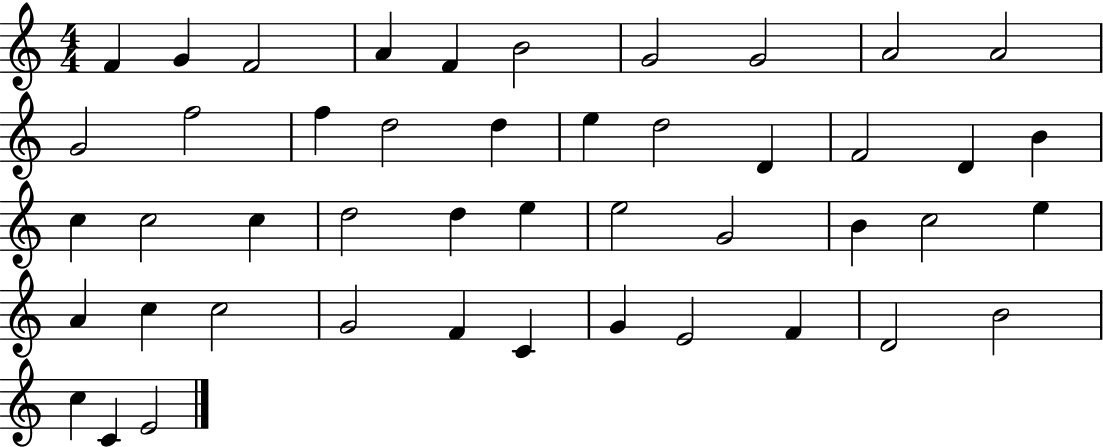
F4/q G4/q F4/h A4/q F4/q B4/h G4/h G4/h A4/h A4/h G4/h F5/h F5/q D5/h D5/q E5/q D5/h D4/q F4/h D4/q B4/q C5/q C5/h C5/q D5/h D5/q E5/q E5/h G4/h B4/q C5/h E5/q A4/q C5/q C5/h G4/h F4/q C4/q G4/q E4/h F4/q D4/h B4/h C5/q C4/q E4/h